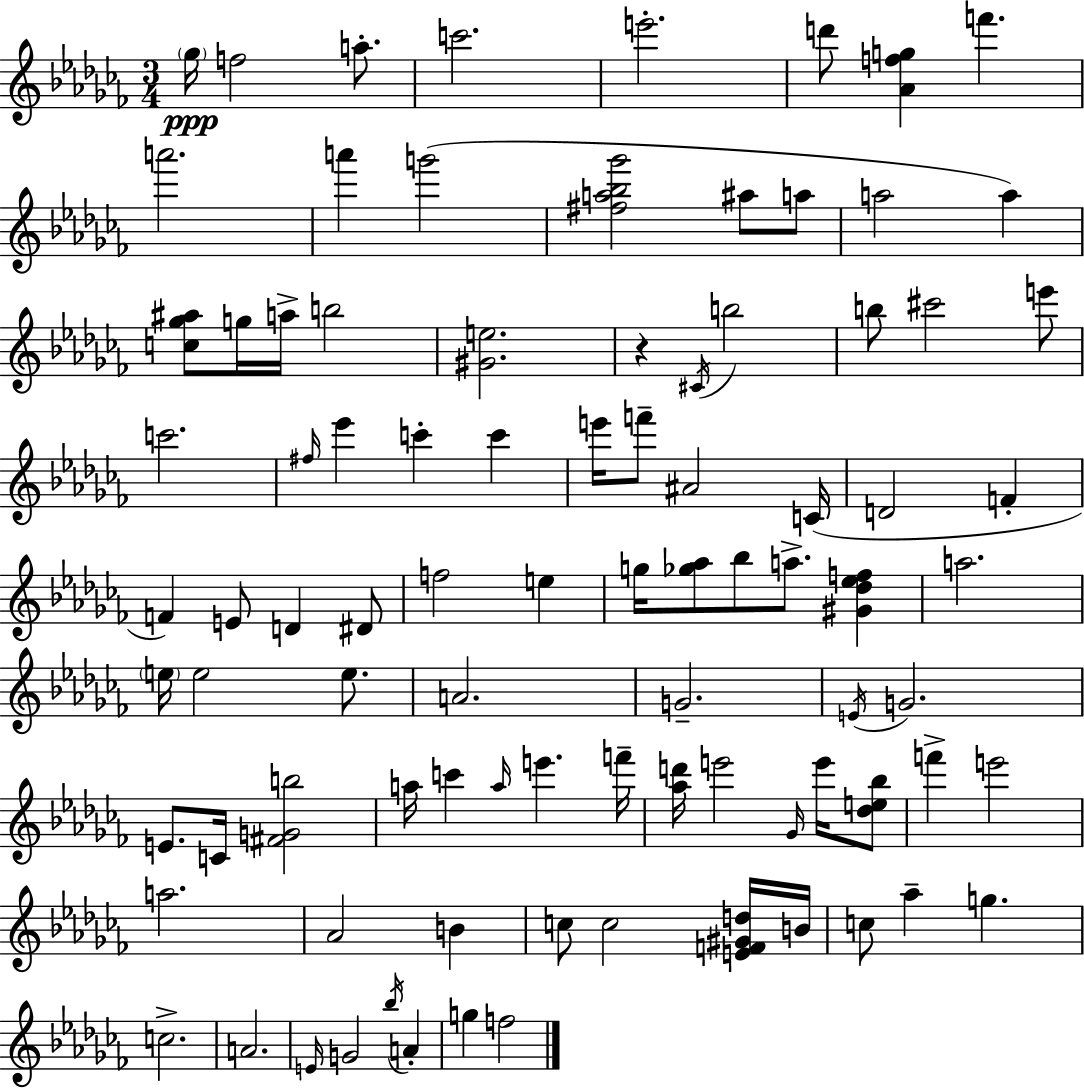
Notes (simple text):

Gb5/s F5/h A5/e. C6/h. E6/h. D6/e [Ab4,F5,G5]/q F6/q. A6/h. A6/q G6/h [F#5,A5,Bb5,Gb6]/h A#5/e A5/e A5/h A5/q [C5,Gb5,A#5]/e G5/s A5/s B5/h [G#4,E5]/h. R/q {C#4/s} B5/h B5/e C#6/h E6/e C6/h. {F#5/s} Eb6/q C6/q C6/q E6/s F6/e A#4/h C4/s D4/h F4/q F4/q E4/e D4/q D#4/e F5/h E5/q G5/s [Gb5,Ab5]/e Bb5/e A5/e. [G#4,Db5,Eb5,F5]/q A5/h. E5/s E5/h E5/e. A4/h. G4/h. {E4/s} G4/h. E4/e. C4/s [F#4,G4,B5]/h A5/s C6/q {A5/s} E6/q. F6/s [Ab5,D6]/s E6/h {Gb4/s} E6/s [Db5,E5,Bb5]/e F6/q E6/h A5/h. Ab4/h B4/q C5/e C5/h [E4,F4,G#4,D5]/s B4/s C5/e Ab5/q G5/q. C5/h. A4/h. {E4/s} G4/h {Bb5/s} A4/q G5/q F5/h